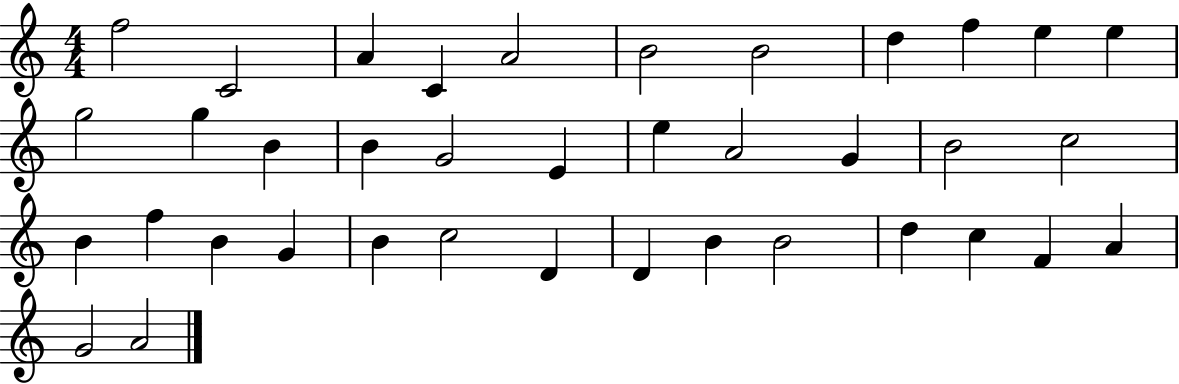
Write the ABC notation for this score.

X:1
T:
M:4/4
L:1/8
K:C
f4 C4 | A2 C2 A4 | B4 B4 | d2 f2 e2 e2 |
g4 g2 B2 | B2 G4 E2 | e2 A4 G2 | B4 c4 |
B2 f2 B2 G2 | B2 c4 D2 | D2 B2 B4 | d2 c2 F2 A2 |
G4 A4 |]